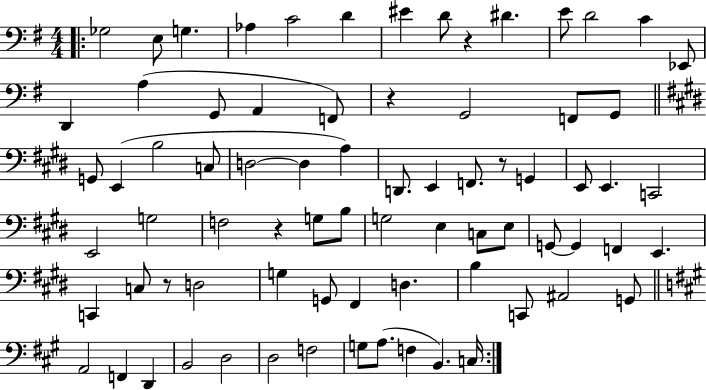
{
  \clef bass
  \numericTimeSignature
  \time 4/4
  \key g \major
  \repeat volta 2 { \bar ".|:" ges2 e8 g4. | aes4 c'2 d'4 | eis'4 d'8 r4 dis'4. | e'8 d'2 c'4 ees,8 | \break d,4 a4( g,8 a,4 f,8) | r4 g,2 f,8 g,8 | \bar "||" \break \key e \major g,8 e,4( b2 c8 | d2~ d4 a4) | d,8. e,4 f,8. r8 g,4 | e,8 e,4. c,2 | \break e,2 g2 | f2 r4 g8 b8 | g2 e4 c8 e8 | g,8~ g,4 f,4 e,4. | \break c,4 c8 r8 d2 | g4 g,8 fis,4 d4. | b4 c,8 ais,2 g,8 | \bar "||" \break \key a \major a,2 f,4 d,4 | b,2 d2 | d2 f2 | g8 a8.( f4 b,4.) c16 | \break }
}